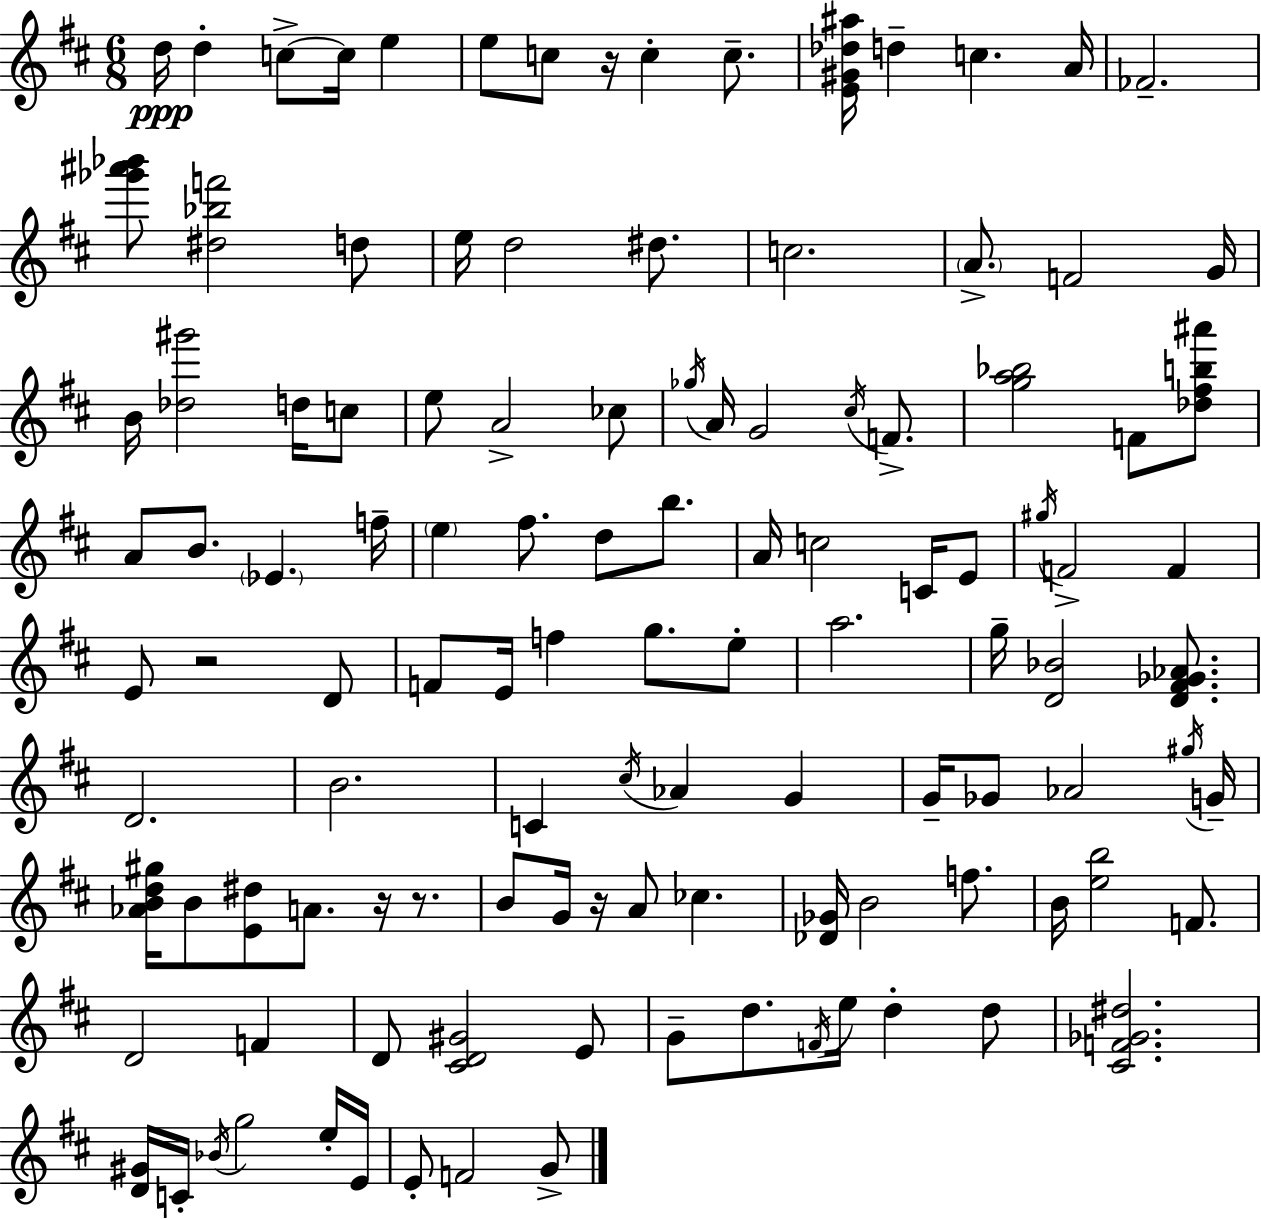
{
  \clef treble
  \numericTimeSignature
  \time 6/8
  \key d \major
  d''16\ppp d''4-. c''8->~ c''16 e''4 | e''8 c''8 r16 c''4-. c''8.-- | <e' gis' des'' ais''>16 d''4-- c''4. a'16 | fes'2.-- | \break <ges''' ais''' bes'''>8 <dis'' bes'' f'''>2 d''8 | e''16 d''2 dis''8. | c''2. | \parenthesize a'8.-> f'2 g'16 | \break b'16 <des'' gis'''>2 d''16 c''8 | e''8 a'2-> ces''8 | \acciaccatura { ges''16 } a'16 g'2 \acciaccatura { cis''16 } f'8.-> | <g'' a'' bes''>2 f'8 <des'' fis'' b'' ais'''>8 | \break a'8 b'8. \parenthesize ees'4. f''16-- | \parenthesize e''4 fis''8. d''8 b''8. | a'16 c''2 c'16 e'8 | \acciaccatura { gis''16 } f'2-> f'4 | \break e'8 r2 d'8 | f'8 e'16 f''4 g''8. e''8-. | a''2. | g''16-- <d' bes'>2 <d' fis' ges' aes'>8. | \break d'2. | b'2. | c'4 \acciaccatura { cis''16 } aes'4 g'4 | g'16-- ges'8 aes'2 \acciaccatura { gis''16 } g'16-- | \break <aes' b' d'' gis''>16 b'8 <e' dis''>8 a'8. r16 r8. | b'8 g'16 r16 a'8 ces''4. | <des' ges'>16 b'2 f''8. | b'16 <e'' b''>2 f'8. | \break d'2 f'4 | d'8 <cis' d' gis'>2 e'8 | g'8-- d''8. \acciaccatura { f'16 } e''16 d''4-. d''8 | <cis' f' ges' dis''>2. | \break <d' gis'>16 c'16-. \acciaccatura { bes'16 } g''2 e''16-. e'16 | e'8-. f'2 g'8-> | \bar "|."
}